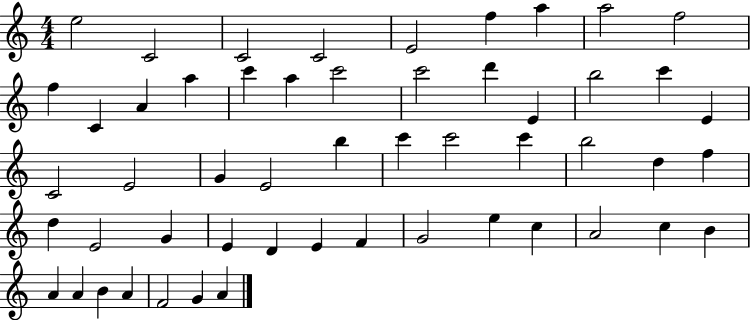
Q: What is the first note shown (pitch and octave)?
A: E5